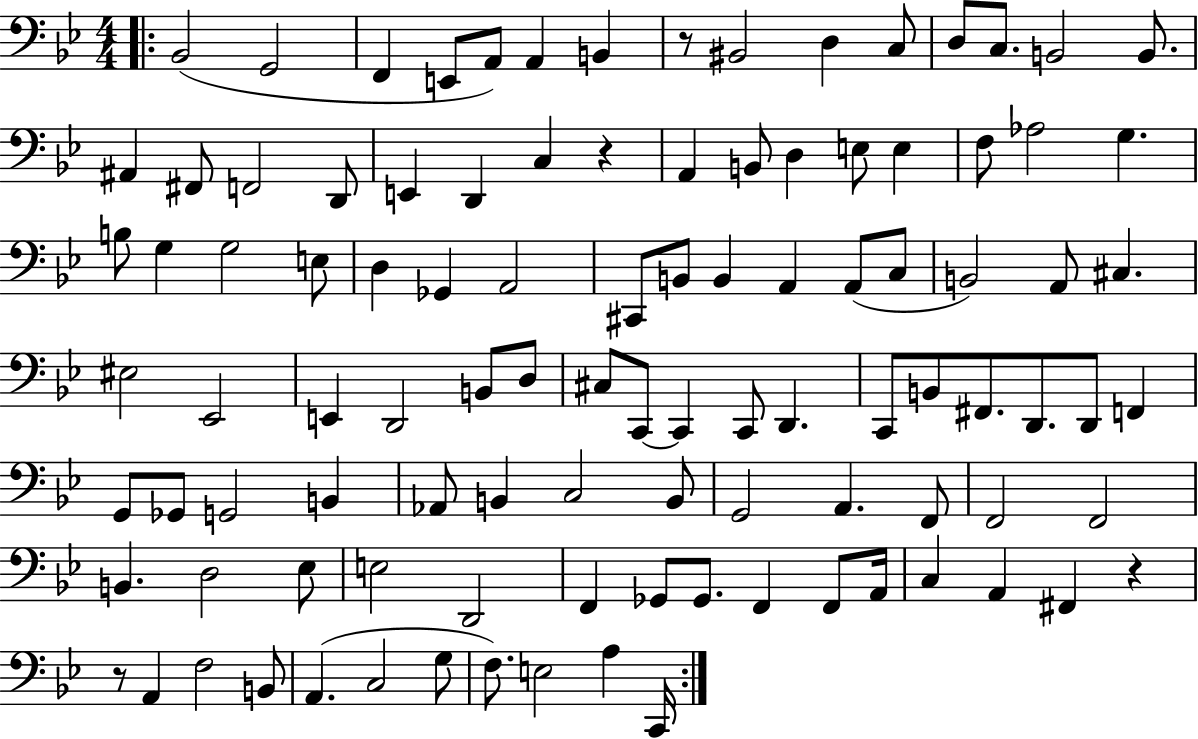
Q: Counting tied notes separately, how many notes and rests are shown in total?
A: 103